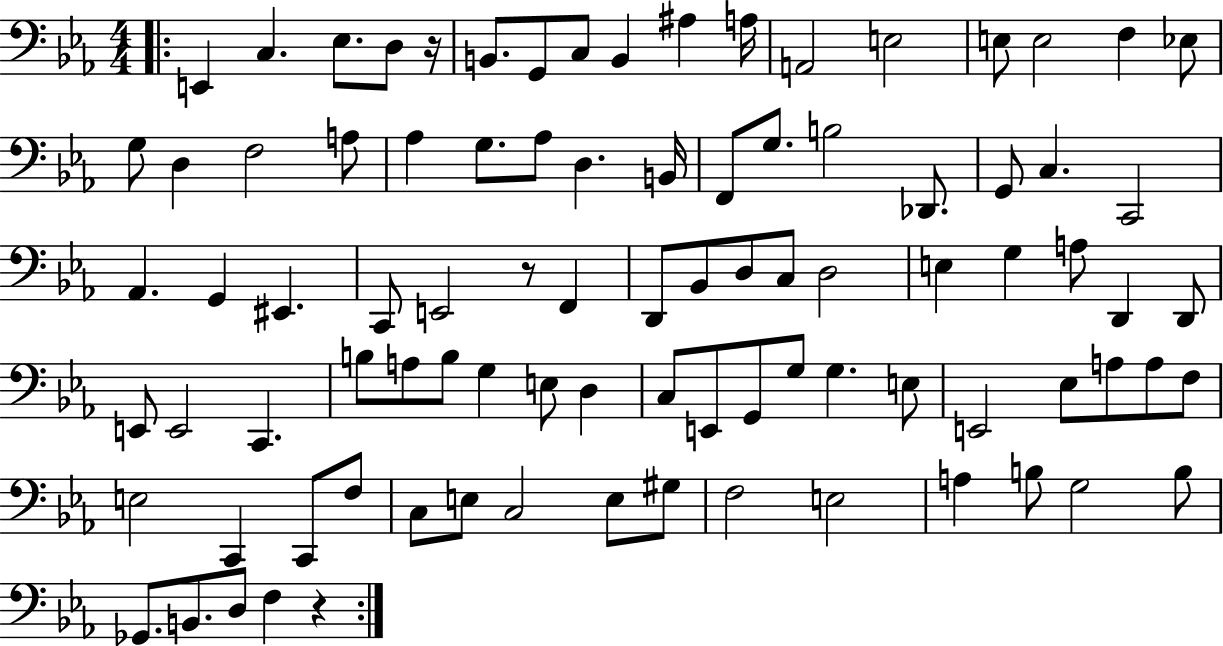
E2/q C3/q. Eb3/e. D3/e R/s B2/e. G2/e C3/e B2/q A#3/q A3/s A2/h E3/h E3/e E3/h F3/q Eb3/e G3/e D3/q F3/h A3/e Ab3/q G3/e. Ab3/e D3/q. B2/s F2/e G3/e. B3/h Db2/e. G2/e C3/q. C2/h Ab2/q. G2/q E#2/q. C2/e E2/h R/e F2/q D2/e Bb2/e D3/e C3/e D3/h E3/q G3/q A3/e D2/q D2/e E2/e E2/h C2/q. B3/e A3/e B3/e G3/q E3/e D3/q C3/e E2/e G2/e G3/e G3/q. E3/e E2/h Eb3/e A3/e A3/e F3/e E3/h C2/q C2/e F3/e C3/e E3/e C3/h E3/e G#3/e F3/h E3/h A3/q B3/e G3/h B3/e Gb2/e. B2/e. D3/e F3/q R/q